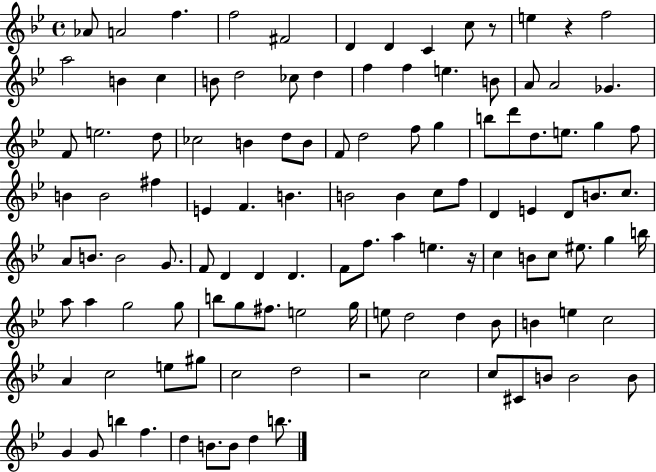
Ab4/e A4/h F5/q. F5/h F#4/h D4/q D4/q C4/q C5/e R/e E5/q R/q F5/h A5/h B4/q C5/q B4/e D5/h Cb5/e D5/q F5/q F5/q E5/q. B4/e A4/e A4/h Gb4/q. F4/e E5/h. D5/e Cb5/h B4/q D5/e B4/e F4/e D5/h F5/e G5/q B5/e D6/e D5/e. E5/e. G5/q F5/e B4/q B4/h F#5/q E4/q F4/q. B4/q. B4/h B4/q C5/e F5/e D4/q E4/q D4/e B4/e. C5/e. A4/e B4/e. B4/h G4/e. F4/e D4/q D4/q D4/q. F4/e F5/e. A5/q E5/q. R/s C5/q B4/e C5/e E#5/e. G5/q B5/s A5/e A5/q G5/h G5/e B5/e G5/e F#5/e. E5/h G5/s E5/e D5/h D5/q Bb4/e B4/q E5/q C5/h A4/q C5/h E5/e G#5/e C5/h D5/h R/h C5/h C5/e C#4/e B4/e B4/h B4/e G4/q G4/e B5/q F5/q. D5/q B4/e. B4/e D5/q B5/e.